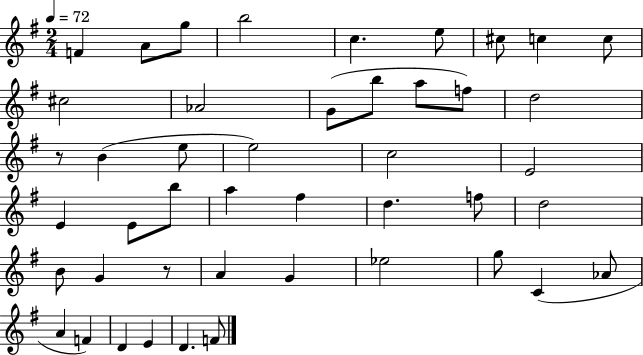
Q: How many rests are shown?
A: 2